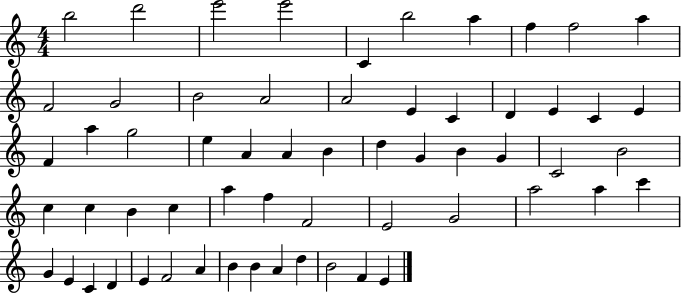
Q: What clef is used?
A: treble